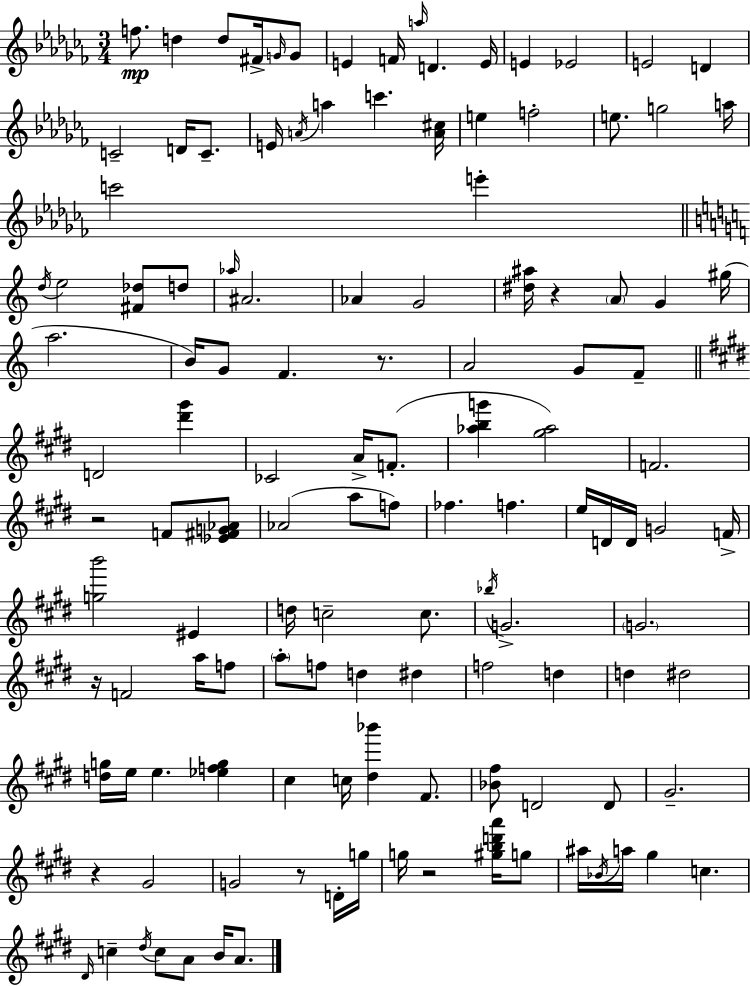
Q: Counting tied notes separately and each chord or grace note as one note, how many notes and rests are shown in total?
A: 126